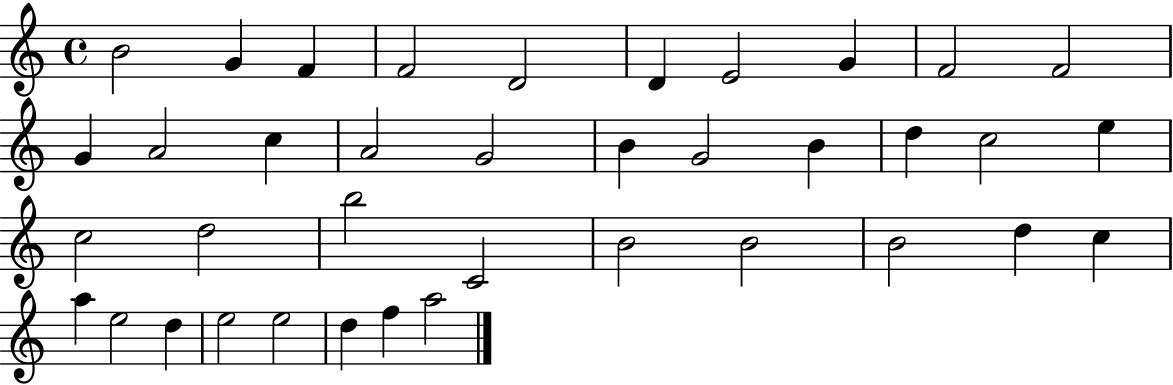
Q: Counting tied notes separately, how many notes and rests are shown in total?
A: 38